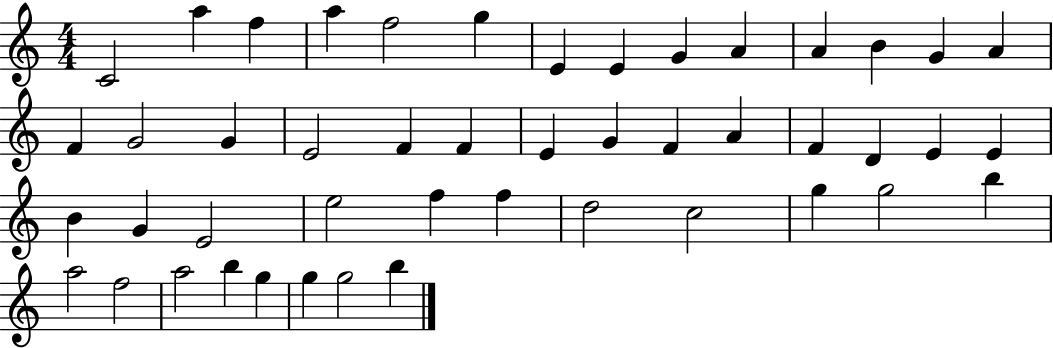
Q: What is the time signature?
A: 4/4